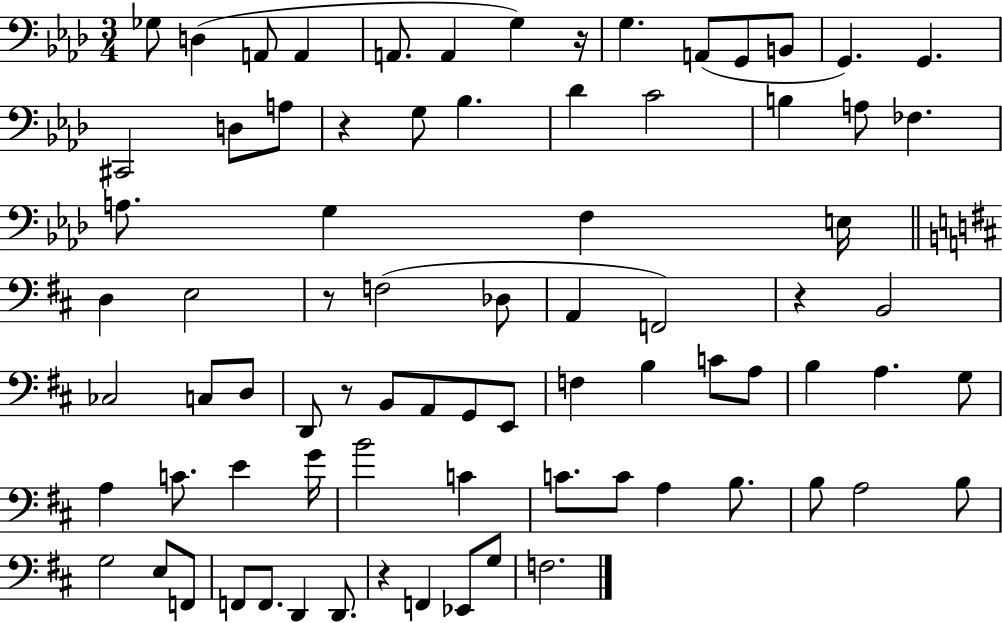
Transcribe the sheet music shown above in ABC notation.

X:1
T:
M:3/4
L:1/8
K:Ab clef=bass
_G, (=D,2 =A,, =A,,2 | =A,,3/2 =A,,2 G,2) z/2 | G,3 (=A,, G,, =B,, | G,,3) G,,3 |
^C,,4 =D, =A, | z2 G, B,3 | D2 C4 | =B,2 =A, _F,3 |
=A,3/2 G,2 F,2 =E,/2 ||
K:D clef=bass
D,2 E,4 | z (=F,4 _D, | A,,2 =F,,4) | z2 B,,4 |
_C,4 =C, D, | D,, z B,, A,, G,, E,, | =F,2 B,2 =C A, | B,2 A,3 G, |
A,2 =C3/2 E2 G/2 | B4 =C2 | =C3/2 =C A,2 B,3/2 | B, A,4 B, |
G,4 E, =F,, | =F,, =F,,3/2 D,,2 D,,3/2 | z2 =F,,2 _E,, G, | =F,6 |]